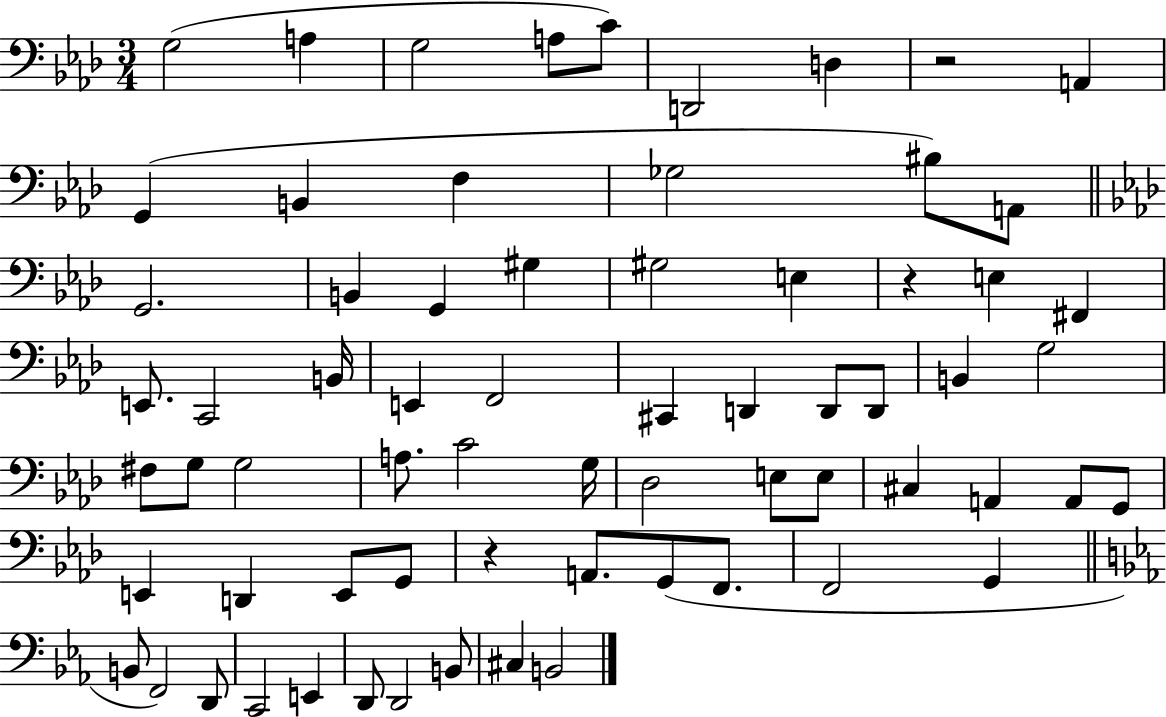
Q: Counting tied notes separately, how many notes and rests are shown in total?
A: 68